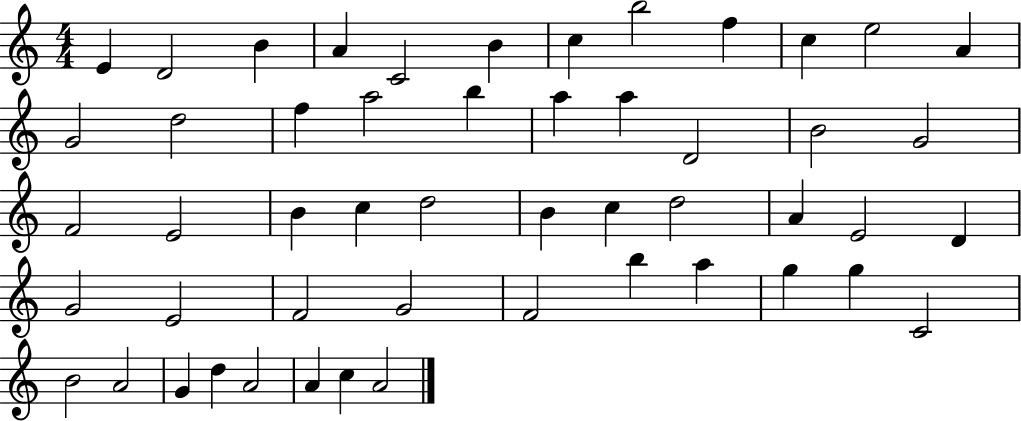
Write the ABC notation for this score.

X:1
T:
M:4/4
L:1/8
K:C
E2 D4 B2 | A2 C4 B2 | c2 b4 f2 | c2 e4 A2 |
G4 d4 | f2 a4 b2 | a2 a2 D4 | B4 G4 |
F4 E4 | B2 c2 d4 | B2 c2 d4 | A2 E4 D2 |
G4 E4 | F4 G4 | F4 b2 a2 | g2 g2 C4 |
B4 A4 | G2 d2 A4 | A2 c2 A4 |]